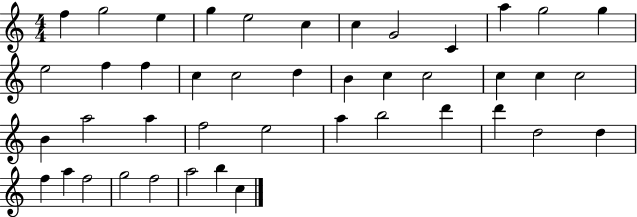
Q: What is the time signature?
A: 4/4